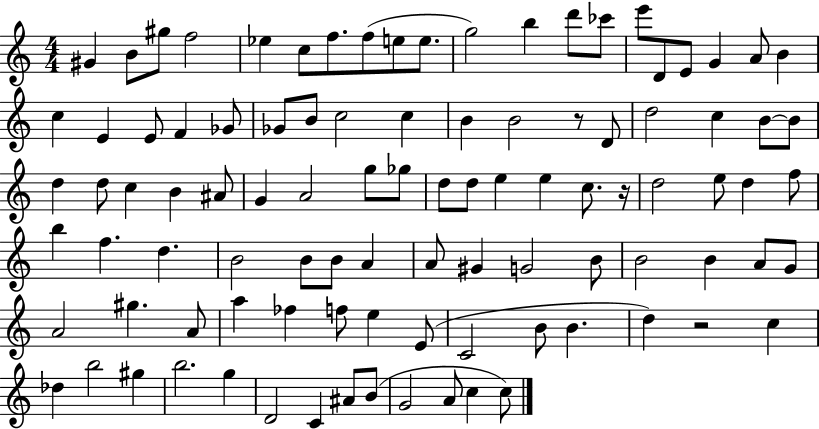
{
  \clef treble
  \numericTimeSignature
  \time 4/4
  \key c \major
  gis'4 b'8 gis''8 f''2 | ees''4 c''8 f''8. f''8( e''8 e''8. | g''2) b''4 d'''8 ces'''8 | e'''8 d'8 e'8 g'4 a'8 b'4 | \break c''4 e'4 e'8 f'4 ges'8 | ges'8 b'8 c''2 c''4 | b'4 b'2 r8 d'8 | d''2 c''4 b'8~ b'8 | \break d''4 d''8 c''4 b'4 ais'8 | g'4 a'2 g''8 ges''8 | d''8 d''8 e''4 e''4 c''8. r16 | d''2 e''8 d''4 f''8 | \break b''4 f''4. d''4. | b'2 b'8 b'8 a'4 | a'8 gis'4 g'2 b'8 | b'2 b'4 a'8 g'8 | \break a'2 gis''4. a'8 | a''4 fes''4 f''8 e''4 e'8( | c'2 b'8 b'4. | d''4) r2 c''4 | \break des''4 b''2 gis''4 | b''2. g''4 | d'2 c'4 ais'8 b'8( | g'2 a'8 c''4 c''8) | \break \bar "|."
}